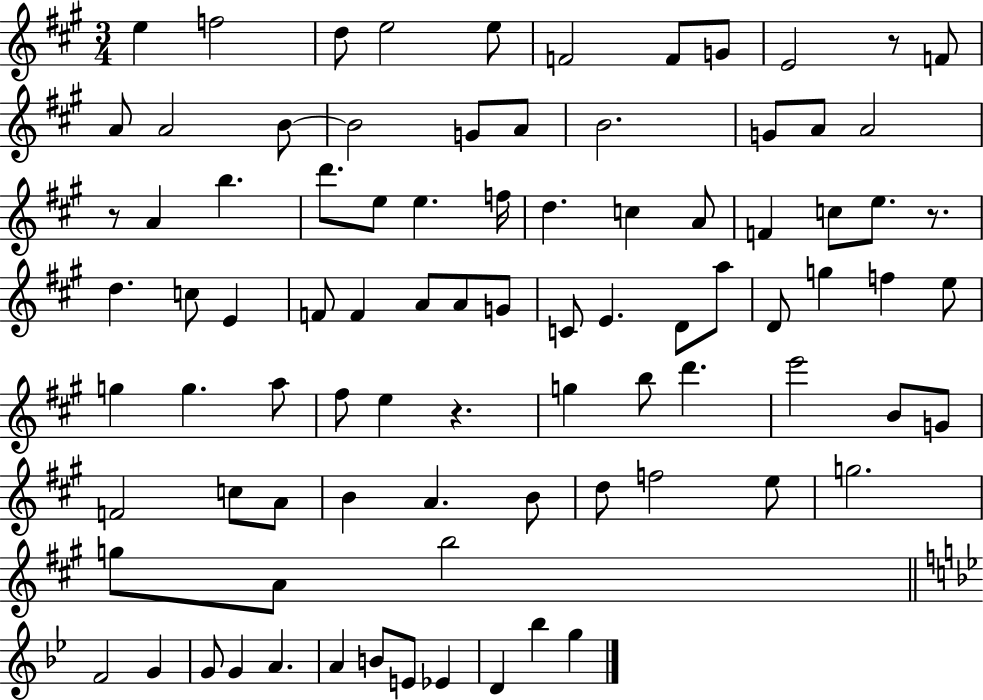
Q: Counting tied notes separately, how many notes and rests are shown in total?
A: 88